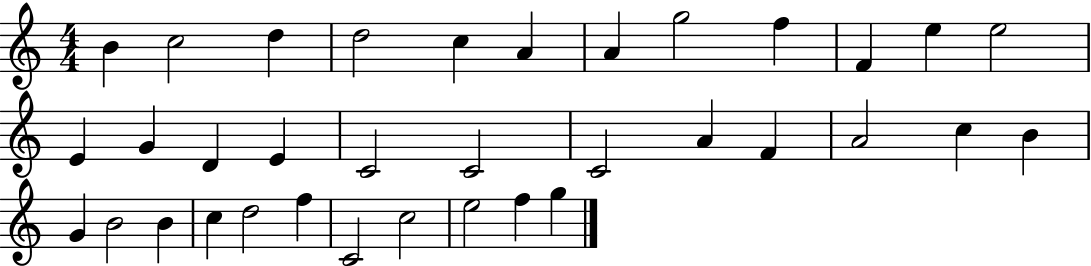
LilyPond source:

{
  \clef treble
  \numericTimeSignature
  \time 4/4
  \key c \major
  b'4 c''2 d''4 | d''2 c''4 a'4 | a'4 g''2 f''4 | f'4 e''4 e''2 | \break e'4 g'4 d'4 e'4 | c'2 c'2 | c'2 a'4 f'4 | a'2 c''4 b'4 | \break g'4 b'2 b'4 | c''4 d''2 f''4 | c'2 c''2 | e''2 f''4 g''4 | \break \bar "|."
}